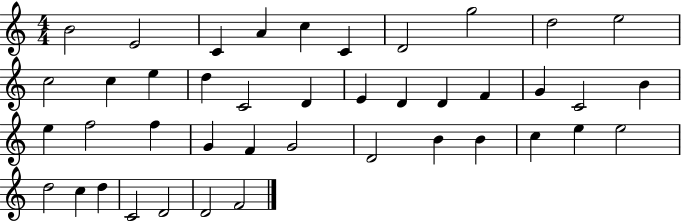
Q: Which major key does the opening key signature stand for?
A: C major